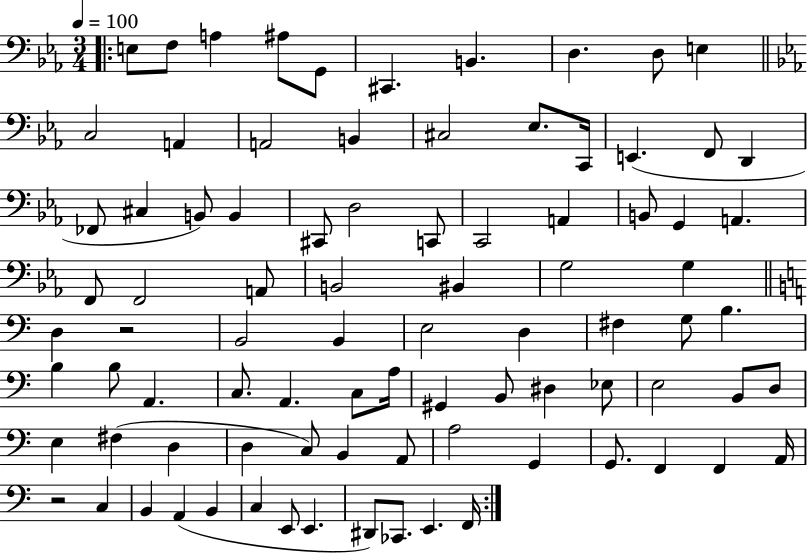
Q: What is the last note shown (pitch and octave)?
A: F2